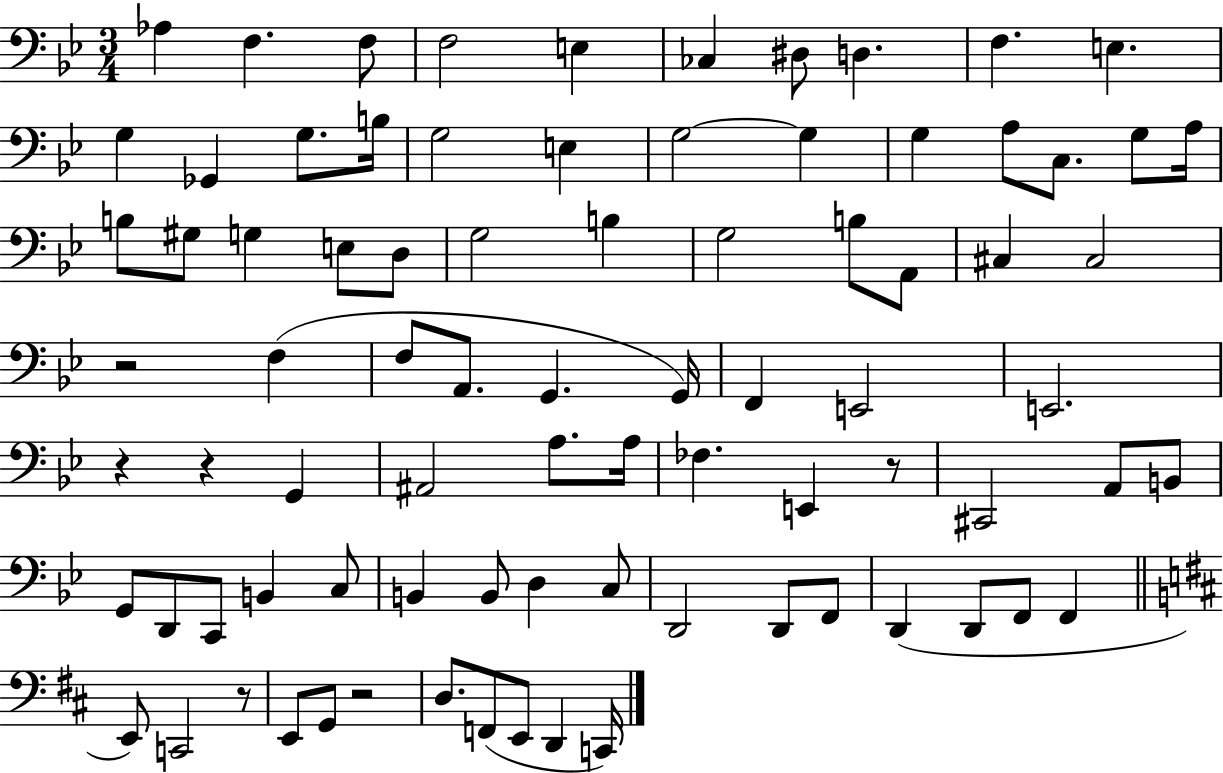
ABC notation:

X:1
T:
M:3/4
L:1/8
K:Bb clef=bass
_A,2 F,3 F, | F,4 =E,2 | _C,2 ^D, =D,3 | F,3 =E,3 |
G,2 _G,,2 =G,3/2 =B,/2 | G,4 =E,2 | G,4- G,2 | G,2 A, C,3/2 G, A,/2 |
=B, ^G, =G,2 =E, D, | G,4 =B,2 | G,4 =B, A,, | ^C,2 ^C,4 |
z4 (F,2 | F, A,,3/2 G,,3 G,,/2) | F,,2 =E,,4 | =E,,6 |
z2 z2 G,,2 | ^A,,4 =A,3/2 =A,/2 | _F,3 =E,,2 z | ^C,,4 A,, =B,, |
G,, D,, C,, =B,,2 C, | =B,,2 =B,, D,2 C, | D,,4 D,, F,, | (D,,2 D,, F,, F,,2 ||
K:D clef=bass
E,,) =C,,4 z | E,, G,, z4 | D,3/2 (=F,, E,, D,,2 =C,,/2) |]